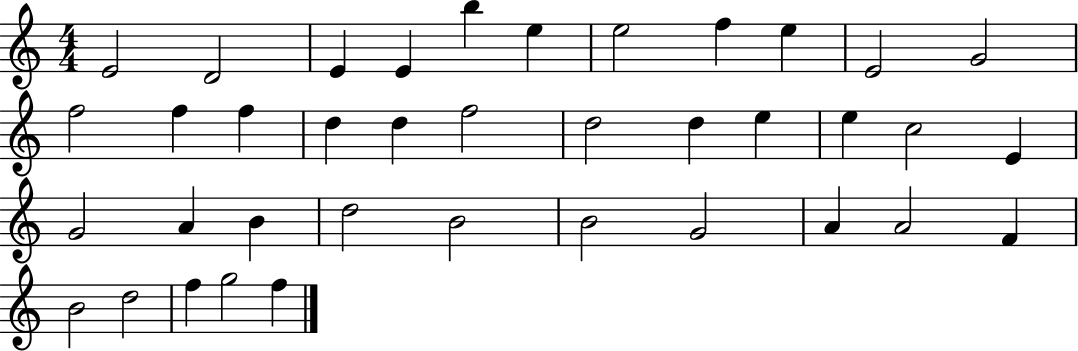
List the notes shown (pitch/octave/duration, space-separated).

E4/h D4/h E4/q E4/q B5/q E5/q E5/h F5/q E5/q E4/h G4/h F5/h F5/q F5/q D5/q D5/q F5/h D5/h D5/q E5/q E5/q C5/h E4/q G4/h A4/q B4/q D5/h B4/h B4/h G4/h A4/q A4/h F4/q B4/h D5/h F5/q G5/h F5/q